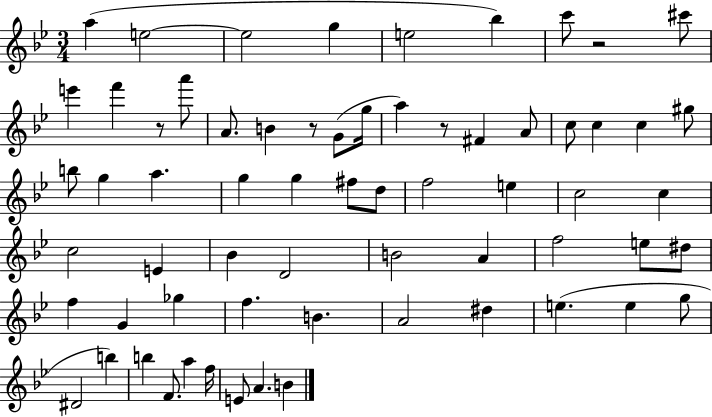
X:1
T:
M:3/4
L:1/8
K:Bb
(a2 =e4- | =e4 g2 | =e4 b2) | c' z4 ^c' |
=e'2 f'2 z a' | A3/2 =B2 z (G g/2 | a2) z ^F2 A | c c2 c2 ^g |
=b g2 a3 | g2 g2 ^f d | f4 =e2 | c4 c2 |
c4 =E2 | B2 D4 | =B4 A2 | f4 =e ^d |
f2 G2 _g2 | f3 =B3 | A4 ^d2 | (=e3 =e2 g |
^D4 =b2) | =b2 F3/2 a2 f/2 | =E A3 =B2 |]